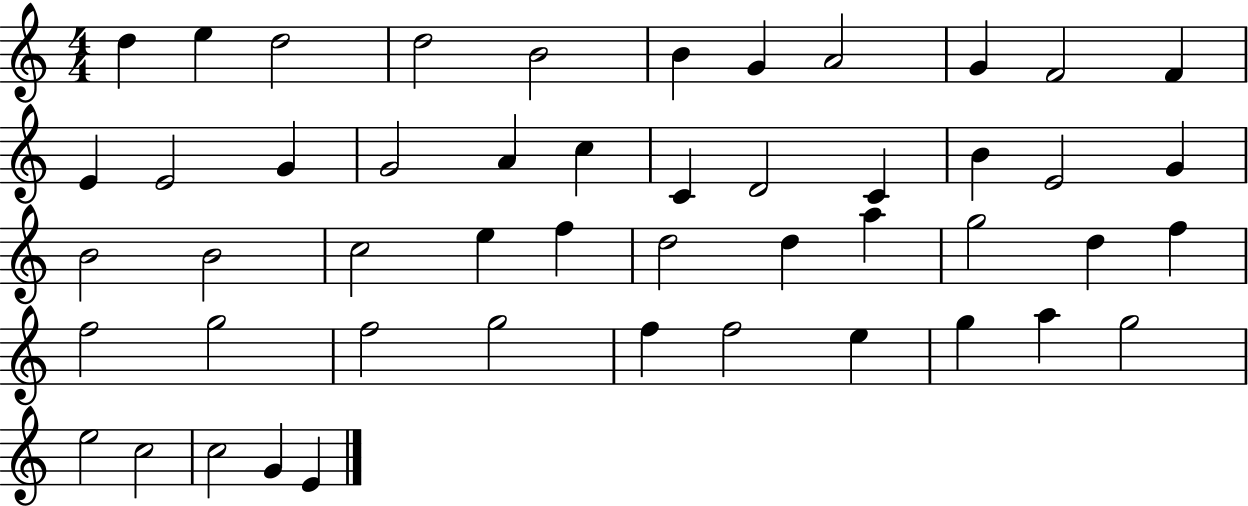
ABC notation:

X:1
T:
M:4/4
L:1/8
K:C
d2 e2 d4 | d4 B4 | B2 G2 A4 | G2 F4 F2 |
E2 E4 G2 | G4 A2 c2 | C2 D4 C2 | B2 E4 G2 |
B4 B4 | c4 e2 f2 | d4 d2 a2 | g4 d2 f2 |
f4 g4 | f4 g4 | f2 f4 e2 | g2 a2 g4 |
e4 c4 | c4 G2 E2 |]